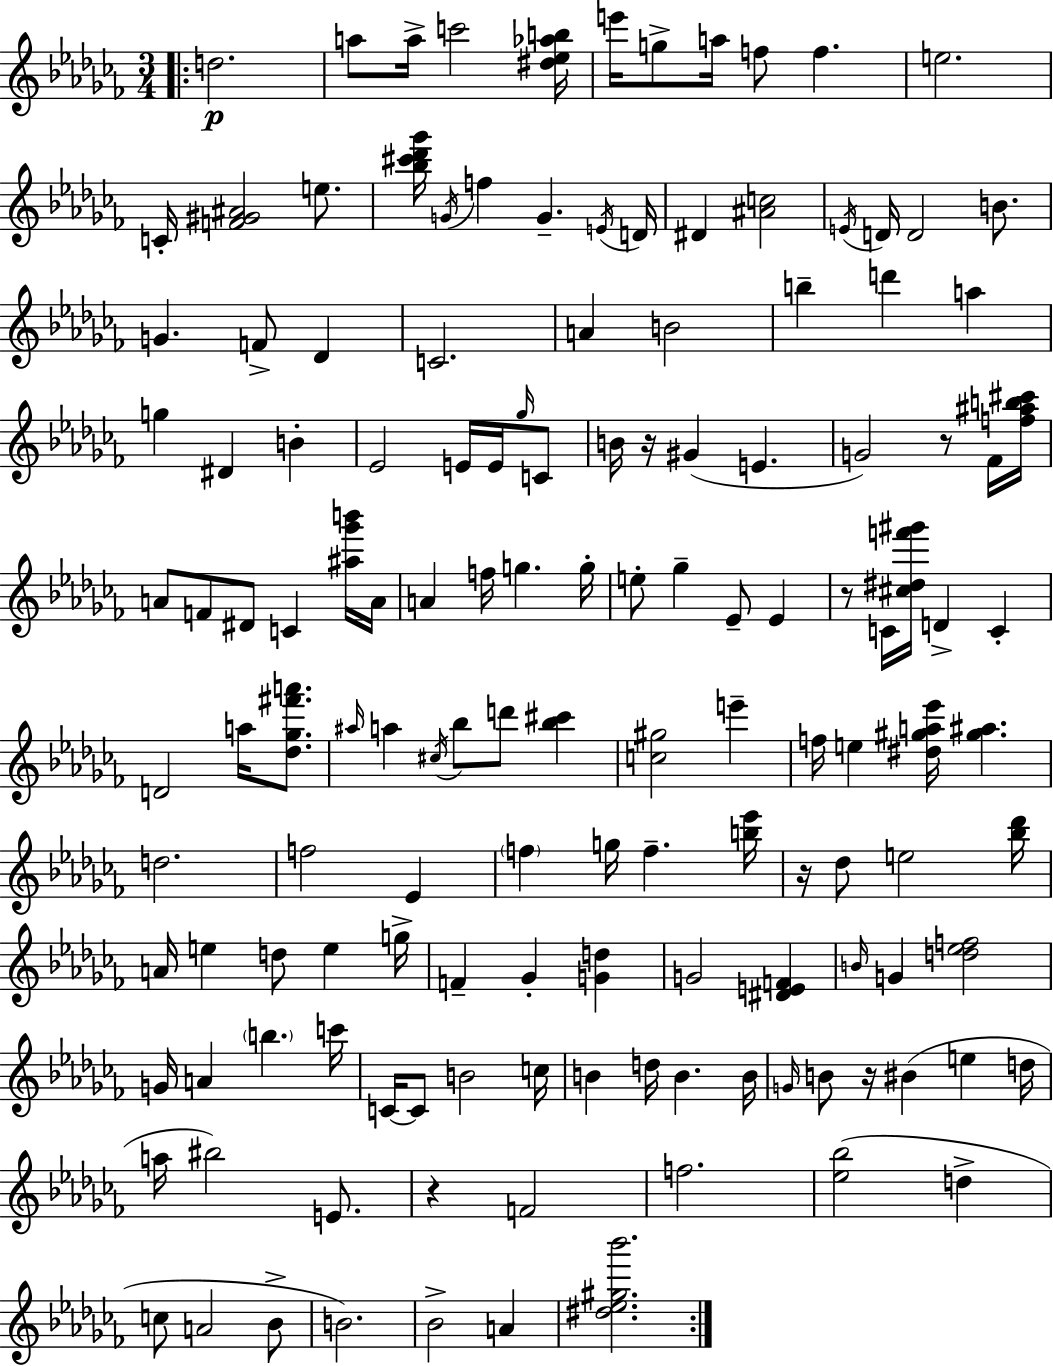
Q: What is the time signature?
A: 3/4